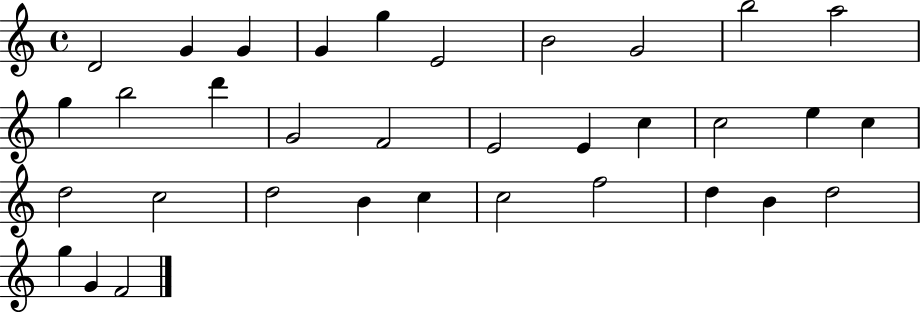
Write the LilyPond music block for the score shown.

{
  \clef treble
  \time 4/4
  \defaultTimeSignature
  \key c \major
  d'2 g'4 g'4 | g'4 g''4 e'2 | b'2 g'2 | b''2 a''2 | \break g''4 b''2 d'''4 | g'2 f'2 | e'2 e'4 c''4 | c''2 e''4 c''4 | \break d''2 c''2 | d''2 b'4 c''4 | c''2 f''2 | d''4 b'4 d''2 | \break g''4 g'4 f'2 | \bar "|."
}